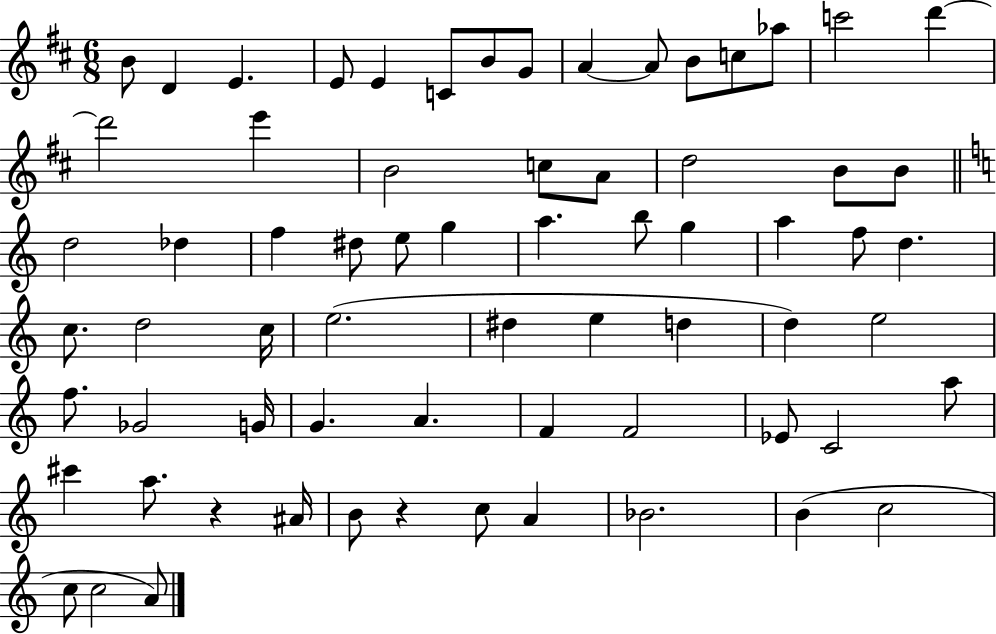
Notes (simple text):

B4/e D4/q E4/q. E4/e E4/q C4/e B4/e G4/e A4/q A4/e B4/e C5/e Ab5/e C6/h D6/q D6/h E6/q B4/h C5/e A4/e D5/h B4/e B4/e D5/h Db5/q F5/q D#5/e E5/e G5/q A5/q. B5/e G5/q A5/q F5/e D5/q. C5/e. D5/h C5/s E5/h. D#5/q E5/q D5/q D5/q E5/h F5/e. Gb4/h G4/s G4/q. A4/q. F4/q F4/h Eb4/e C4/h A5/e C#6/q A5/e. R/q A#4/s B4/e R/q C5/e A4/q Bb4/h. B4/q C5/h C5/e C5/h A4/e